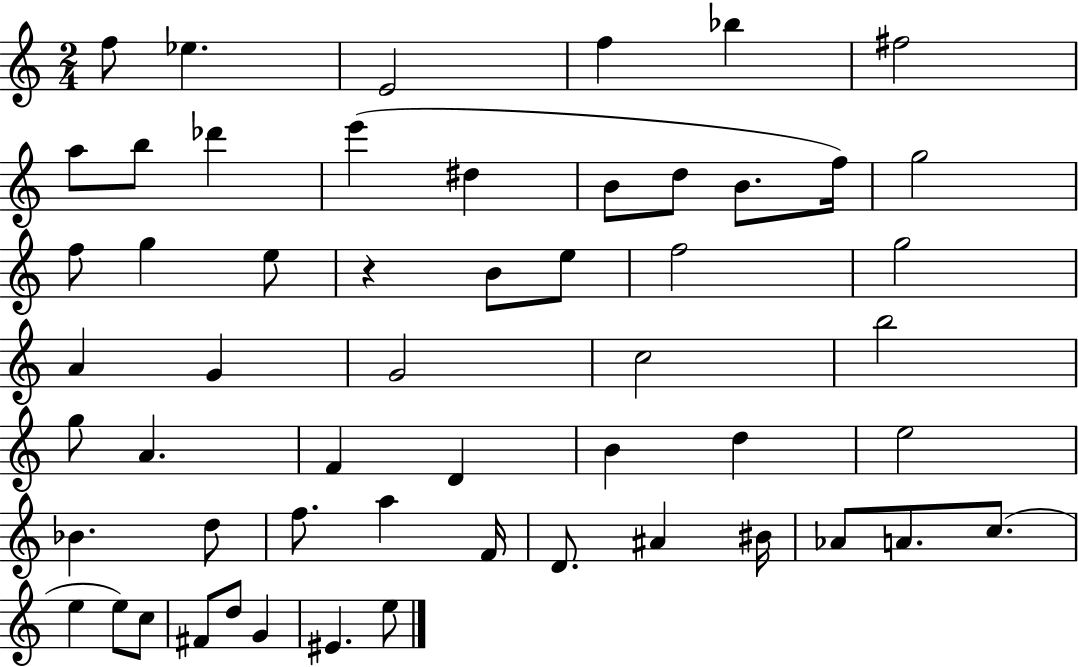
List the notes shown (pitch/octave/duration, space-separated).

F5/e Eb5/q. E4/h F5/q Bb5/q F#5/h A5/e B5/e Db6/q E6/q D#5/q B4/e D5/e B4/e. F5/s G5/h F5/e G5/q E5/e R/q B4/e E5/e F5/h G5/h A4/q G4/q G4/h C5/h B5/h G5/e A4/q. F4/q D4/q B4/q D5/q E5/h Bb4/q. D5/e F5/e. A5/q F4/s D4/e. A#4/q B#4/s Ab4/e A4/e. C5/e. E5/q E5/e C5/e F#4/e D5/e G4/q E#4/q. E5/e